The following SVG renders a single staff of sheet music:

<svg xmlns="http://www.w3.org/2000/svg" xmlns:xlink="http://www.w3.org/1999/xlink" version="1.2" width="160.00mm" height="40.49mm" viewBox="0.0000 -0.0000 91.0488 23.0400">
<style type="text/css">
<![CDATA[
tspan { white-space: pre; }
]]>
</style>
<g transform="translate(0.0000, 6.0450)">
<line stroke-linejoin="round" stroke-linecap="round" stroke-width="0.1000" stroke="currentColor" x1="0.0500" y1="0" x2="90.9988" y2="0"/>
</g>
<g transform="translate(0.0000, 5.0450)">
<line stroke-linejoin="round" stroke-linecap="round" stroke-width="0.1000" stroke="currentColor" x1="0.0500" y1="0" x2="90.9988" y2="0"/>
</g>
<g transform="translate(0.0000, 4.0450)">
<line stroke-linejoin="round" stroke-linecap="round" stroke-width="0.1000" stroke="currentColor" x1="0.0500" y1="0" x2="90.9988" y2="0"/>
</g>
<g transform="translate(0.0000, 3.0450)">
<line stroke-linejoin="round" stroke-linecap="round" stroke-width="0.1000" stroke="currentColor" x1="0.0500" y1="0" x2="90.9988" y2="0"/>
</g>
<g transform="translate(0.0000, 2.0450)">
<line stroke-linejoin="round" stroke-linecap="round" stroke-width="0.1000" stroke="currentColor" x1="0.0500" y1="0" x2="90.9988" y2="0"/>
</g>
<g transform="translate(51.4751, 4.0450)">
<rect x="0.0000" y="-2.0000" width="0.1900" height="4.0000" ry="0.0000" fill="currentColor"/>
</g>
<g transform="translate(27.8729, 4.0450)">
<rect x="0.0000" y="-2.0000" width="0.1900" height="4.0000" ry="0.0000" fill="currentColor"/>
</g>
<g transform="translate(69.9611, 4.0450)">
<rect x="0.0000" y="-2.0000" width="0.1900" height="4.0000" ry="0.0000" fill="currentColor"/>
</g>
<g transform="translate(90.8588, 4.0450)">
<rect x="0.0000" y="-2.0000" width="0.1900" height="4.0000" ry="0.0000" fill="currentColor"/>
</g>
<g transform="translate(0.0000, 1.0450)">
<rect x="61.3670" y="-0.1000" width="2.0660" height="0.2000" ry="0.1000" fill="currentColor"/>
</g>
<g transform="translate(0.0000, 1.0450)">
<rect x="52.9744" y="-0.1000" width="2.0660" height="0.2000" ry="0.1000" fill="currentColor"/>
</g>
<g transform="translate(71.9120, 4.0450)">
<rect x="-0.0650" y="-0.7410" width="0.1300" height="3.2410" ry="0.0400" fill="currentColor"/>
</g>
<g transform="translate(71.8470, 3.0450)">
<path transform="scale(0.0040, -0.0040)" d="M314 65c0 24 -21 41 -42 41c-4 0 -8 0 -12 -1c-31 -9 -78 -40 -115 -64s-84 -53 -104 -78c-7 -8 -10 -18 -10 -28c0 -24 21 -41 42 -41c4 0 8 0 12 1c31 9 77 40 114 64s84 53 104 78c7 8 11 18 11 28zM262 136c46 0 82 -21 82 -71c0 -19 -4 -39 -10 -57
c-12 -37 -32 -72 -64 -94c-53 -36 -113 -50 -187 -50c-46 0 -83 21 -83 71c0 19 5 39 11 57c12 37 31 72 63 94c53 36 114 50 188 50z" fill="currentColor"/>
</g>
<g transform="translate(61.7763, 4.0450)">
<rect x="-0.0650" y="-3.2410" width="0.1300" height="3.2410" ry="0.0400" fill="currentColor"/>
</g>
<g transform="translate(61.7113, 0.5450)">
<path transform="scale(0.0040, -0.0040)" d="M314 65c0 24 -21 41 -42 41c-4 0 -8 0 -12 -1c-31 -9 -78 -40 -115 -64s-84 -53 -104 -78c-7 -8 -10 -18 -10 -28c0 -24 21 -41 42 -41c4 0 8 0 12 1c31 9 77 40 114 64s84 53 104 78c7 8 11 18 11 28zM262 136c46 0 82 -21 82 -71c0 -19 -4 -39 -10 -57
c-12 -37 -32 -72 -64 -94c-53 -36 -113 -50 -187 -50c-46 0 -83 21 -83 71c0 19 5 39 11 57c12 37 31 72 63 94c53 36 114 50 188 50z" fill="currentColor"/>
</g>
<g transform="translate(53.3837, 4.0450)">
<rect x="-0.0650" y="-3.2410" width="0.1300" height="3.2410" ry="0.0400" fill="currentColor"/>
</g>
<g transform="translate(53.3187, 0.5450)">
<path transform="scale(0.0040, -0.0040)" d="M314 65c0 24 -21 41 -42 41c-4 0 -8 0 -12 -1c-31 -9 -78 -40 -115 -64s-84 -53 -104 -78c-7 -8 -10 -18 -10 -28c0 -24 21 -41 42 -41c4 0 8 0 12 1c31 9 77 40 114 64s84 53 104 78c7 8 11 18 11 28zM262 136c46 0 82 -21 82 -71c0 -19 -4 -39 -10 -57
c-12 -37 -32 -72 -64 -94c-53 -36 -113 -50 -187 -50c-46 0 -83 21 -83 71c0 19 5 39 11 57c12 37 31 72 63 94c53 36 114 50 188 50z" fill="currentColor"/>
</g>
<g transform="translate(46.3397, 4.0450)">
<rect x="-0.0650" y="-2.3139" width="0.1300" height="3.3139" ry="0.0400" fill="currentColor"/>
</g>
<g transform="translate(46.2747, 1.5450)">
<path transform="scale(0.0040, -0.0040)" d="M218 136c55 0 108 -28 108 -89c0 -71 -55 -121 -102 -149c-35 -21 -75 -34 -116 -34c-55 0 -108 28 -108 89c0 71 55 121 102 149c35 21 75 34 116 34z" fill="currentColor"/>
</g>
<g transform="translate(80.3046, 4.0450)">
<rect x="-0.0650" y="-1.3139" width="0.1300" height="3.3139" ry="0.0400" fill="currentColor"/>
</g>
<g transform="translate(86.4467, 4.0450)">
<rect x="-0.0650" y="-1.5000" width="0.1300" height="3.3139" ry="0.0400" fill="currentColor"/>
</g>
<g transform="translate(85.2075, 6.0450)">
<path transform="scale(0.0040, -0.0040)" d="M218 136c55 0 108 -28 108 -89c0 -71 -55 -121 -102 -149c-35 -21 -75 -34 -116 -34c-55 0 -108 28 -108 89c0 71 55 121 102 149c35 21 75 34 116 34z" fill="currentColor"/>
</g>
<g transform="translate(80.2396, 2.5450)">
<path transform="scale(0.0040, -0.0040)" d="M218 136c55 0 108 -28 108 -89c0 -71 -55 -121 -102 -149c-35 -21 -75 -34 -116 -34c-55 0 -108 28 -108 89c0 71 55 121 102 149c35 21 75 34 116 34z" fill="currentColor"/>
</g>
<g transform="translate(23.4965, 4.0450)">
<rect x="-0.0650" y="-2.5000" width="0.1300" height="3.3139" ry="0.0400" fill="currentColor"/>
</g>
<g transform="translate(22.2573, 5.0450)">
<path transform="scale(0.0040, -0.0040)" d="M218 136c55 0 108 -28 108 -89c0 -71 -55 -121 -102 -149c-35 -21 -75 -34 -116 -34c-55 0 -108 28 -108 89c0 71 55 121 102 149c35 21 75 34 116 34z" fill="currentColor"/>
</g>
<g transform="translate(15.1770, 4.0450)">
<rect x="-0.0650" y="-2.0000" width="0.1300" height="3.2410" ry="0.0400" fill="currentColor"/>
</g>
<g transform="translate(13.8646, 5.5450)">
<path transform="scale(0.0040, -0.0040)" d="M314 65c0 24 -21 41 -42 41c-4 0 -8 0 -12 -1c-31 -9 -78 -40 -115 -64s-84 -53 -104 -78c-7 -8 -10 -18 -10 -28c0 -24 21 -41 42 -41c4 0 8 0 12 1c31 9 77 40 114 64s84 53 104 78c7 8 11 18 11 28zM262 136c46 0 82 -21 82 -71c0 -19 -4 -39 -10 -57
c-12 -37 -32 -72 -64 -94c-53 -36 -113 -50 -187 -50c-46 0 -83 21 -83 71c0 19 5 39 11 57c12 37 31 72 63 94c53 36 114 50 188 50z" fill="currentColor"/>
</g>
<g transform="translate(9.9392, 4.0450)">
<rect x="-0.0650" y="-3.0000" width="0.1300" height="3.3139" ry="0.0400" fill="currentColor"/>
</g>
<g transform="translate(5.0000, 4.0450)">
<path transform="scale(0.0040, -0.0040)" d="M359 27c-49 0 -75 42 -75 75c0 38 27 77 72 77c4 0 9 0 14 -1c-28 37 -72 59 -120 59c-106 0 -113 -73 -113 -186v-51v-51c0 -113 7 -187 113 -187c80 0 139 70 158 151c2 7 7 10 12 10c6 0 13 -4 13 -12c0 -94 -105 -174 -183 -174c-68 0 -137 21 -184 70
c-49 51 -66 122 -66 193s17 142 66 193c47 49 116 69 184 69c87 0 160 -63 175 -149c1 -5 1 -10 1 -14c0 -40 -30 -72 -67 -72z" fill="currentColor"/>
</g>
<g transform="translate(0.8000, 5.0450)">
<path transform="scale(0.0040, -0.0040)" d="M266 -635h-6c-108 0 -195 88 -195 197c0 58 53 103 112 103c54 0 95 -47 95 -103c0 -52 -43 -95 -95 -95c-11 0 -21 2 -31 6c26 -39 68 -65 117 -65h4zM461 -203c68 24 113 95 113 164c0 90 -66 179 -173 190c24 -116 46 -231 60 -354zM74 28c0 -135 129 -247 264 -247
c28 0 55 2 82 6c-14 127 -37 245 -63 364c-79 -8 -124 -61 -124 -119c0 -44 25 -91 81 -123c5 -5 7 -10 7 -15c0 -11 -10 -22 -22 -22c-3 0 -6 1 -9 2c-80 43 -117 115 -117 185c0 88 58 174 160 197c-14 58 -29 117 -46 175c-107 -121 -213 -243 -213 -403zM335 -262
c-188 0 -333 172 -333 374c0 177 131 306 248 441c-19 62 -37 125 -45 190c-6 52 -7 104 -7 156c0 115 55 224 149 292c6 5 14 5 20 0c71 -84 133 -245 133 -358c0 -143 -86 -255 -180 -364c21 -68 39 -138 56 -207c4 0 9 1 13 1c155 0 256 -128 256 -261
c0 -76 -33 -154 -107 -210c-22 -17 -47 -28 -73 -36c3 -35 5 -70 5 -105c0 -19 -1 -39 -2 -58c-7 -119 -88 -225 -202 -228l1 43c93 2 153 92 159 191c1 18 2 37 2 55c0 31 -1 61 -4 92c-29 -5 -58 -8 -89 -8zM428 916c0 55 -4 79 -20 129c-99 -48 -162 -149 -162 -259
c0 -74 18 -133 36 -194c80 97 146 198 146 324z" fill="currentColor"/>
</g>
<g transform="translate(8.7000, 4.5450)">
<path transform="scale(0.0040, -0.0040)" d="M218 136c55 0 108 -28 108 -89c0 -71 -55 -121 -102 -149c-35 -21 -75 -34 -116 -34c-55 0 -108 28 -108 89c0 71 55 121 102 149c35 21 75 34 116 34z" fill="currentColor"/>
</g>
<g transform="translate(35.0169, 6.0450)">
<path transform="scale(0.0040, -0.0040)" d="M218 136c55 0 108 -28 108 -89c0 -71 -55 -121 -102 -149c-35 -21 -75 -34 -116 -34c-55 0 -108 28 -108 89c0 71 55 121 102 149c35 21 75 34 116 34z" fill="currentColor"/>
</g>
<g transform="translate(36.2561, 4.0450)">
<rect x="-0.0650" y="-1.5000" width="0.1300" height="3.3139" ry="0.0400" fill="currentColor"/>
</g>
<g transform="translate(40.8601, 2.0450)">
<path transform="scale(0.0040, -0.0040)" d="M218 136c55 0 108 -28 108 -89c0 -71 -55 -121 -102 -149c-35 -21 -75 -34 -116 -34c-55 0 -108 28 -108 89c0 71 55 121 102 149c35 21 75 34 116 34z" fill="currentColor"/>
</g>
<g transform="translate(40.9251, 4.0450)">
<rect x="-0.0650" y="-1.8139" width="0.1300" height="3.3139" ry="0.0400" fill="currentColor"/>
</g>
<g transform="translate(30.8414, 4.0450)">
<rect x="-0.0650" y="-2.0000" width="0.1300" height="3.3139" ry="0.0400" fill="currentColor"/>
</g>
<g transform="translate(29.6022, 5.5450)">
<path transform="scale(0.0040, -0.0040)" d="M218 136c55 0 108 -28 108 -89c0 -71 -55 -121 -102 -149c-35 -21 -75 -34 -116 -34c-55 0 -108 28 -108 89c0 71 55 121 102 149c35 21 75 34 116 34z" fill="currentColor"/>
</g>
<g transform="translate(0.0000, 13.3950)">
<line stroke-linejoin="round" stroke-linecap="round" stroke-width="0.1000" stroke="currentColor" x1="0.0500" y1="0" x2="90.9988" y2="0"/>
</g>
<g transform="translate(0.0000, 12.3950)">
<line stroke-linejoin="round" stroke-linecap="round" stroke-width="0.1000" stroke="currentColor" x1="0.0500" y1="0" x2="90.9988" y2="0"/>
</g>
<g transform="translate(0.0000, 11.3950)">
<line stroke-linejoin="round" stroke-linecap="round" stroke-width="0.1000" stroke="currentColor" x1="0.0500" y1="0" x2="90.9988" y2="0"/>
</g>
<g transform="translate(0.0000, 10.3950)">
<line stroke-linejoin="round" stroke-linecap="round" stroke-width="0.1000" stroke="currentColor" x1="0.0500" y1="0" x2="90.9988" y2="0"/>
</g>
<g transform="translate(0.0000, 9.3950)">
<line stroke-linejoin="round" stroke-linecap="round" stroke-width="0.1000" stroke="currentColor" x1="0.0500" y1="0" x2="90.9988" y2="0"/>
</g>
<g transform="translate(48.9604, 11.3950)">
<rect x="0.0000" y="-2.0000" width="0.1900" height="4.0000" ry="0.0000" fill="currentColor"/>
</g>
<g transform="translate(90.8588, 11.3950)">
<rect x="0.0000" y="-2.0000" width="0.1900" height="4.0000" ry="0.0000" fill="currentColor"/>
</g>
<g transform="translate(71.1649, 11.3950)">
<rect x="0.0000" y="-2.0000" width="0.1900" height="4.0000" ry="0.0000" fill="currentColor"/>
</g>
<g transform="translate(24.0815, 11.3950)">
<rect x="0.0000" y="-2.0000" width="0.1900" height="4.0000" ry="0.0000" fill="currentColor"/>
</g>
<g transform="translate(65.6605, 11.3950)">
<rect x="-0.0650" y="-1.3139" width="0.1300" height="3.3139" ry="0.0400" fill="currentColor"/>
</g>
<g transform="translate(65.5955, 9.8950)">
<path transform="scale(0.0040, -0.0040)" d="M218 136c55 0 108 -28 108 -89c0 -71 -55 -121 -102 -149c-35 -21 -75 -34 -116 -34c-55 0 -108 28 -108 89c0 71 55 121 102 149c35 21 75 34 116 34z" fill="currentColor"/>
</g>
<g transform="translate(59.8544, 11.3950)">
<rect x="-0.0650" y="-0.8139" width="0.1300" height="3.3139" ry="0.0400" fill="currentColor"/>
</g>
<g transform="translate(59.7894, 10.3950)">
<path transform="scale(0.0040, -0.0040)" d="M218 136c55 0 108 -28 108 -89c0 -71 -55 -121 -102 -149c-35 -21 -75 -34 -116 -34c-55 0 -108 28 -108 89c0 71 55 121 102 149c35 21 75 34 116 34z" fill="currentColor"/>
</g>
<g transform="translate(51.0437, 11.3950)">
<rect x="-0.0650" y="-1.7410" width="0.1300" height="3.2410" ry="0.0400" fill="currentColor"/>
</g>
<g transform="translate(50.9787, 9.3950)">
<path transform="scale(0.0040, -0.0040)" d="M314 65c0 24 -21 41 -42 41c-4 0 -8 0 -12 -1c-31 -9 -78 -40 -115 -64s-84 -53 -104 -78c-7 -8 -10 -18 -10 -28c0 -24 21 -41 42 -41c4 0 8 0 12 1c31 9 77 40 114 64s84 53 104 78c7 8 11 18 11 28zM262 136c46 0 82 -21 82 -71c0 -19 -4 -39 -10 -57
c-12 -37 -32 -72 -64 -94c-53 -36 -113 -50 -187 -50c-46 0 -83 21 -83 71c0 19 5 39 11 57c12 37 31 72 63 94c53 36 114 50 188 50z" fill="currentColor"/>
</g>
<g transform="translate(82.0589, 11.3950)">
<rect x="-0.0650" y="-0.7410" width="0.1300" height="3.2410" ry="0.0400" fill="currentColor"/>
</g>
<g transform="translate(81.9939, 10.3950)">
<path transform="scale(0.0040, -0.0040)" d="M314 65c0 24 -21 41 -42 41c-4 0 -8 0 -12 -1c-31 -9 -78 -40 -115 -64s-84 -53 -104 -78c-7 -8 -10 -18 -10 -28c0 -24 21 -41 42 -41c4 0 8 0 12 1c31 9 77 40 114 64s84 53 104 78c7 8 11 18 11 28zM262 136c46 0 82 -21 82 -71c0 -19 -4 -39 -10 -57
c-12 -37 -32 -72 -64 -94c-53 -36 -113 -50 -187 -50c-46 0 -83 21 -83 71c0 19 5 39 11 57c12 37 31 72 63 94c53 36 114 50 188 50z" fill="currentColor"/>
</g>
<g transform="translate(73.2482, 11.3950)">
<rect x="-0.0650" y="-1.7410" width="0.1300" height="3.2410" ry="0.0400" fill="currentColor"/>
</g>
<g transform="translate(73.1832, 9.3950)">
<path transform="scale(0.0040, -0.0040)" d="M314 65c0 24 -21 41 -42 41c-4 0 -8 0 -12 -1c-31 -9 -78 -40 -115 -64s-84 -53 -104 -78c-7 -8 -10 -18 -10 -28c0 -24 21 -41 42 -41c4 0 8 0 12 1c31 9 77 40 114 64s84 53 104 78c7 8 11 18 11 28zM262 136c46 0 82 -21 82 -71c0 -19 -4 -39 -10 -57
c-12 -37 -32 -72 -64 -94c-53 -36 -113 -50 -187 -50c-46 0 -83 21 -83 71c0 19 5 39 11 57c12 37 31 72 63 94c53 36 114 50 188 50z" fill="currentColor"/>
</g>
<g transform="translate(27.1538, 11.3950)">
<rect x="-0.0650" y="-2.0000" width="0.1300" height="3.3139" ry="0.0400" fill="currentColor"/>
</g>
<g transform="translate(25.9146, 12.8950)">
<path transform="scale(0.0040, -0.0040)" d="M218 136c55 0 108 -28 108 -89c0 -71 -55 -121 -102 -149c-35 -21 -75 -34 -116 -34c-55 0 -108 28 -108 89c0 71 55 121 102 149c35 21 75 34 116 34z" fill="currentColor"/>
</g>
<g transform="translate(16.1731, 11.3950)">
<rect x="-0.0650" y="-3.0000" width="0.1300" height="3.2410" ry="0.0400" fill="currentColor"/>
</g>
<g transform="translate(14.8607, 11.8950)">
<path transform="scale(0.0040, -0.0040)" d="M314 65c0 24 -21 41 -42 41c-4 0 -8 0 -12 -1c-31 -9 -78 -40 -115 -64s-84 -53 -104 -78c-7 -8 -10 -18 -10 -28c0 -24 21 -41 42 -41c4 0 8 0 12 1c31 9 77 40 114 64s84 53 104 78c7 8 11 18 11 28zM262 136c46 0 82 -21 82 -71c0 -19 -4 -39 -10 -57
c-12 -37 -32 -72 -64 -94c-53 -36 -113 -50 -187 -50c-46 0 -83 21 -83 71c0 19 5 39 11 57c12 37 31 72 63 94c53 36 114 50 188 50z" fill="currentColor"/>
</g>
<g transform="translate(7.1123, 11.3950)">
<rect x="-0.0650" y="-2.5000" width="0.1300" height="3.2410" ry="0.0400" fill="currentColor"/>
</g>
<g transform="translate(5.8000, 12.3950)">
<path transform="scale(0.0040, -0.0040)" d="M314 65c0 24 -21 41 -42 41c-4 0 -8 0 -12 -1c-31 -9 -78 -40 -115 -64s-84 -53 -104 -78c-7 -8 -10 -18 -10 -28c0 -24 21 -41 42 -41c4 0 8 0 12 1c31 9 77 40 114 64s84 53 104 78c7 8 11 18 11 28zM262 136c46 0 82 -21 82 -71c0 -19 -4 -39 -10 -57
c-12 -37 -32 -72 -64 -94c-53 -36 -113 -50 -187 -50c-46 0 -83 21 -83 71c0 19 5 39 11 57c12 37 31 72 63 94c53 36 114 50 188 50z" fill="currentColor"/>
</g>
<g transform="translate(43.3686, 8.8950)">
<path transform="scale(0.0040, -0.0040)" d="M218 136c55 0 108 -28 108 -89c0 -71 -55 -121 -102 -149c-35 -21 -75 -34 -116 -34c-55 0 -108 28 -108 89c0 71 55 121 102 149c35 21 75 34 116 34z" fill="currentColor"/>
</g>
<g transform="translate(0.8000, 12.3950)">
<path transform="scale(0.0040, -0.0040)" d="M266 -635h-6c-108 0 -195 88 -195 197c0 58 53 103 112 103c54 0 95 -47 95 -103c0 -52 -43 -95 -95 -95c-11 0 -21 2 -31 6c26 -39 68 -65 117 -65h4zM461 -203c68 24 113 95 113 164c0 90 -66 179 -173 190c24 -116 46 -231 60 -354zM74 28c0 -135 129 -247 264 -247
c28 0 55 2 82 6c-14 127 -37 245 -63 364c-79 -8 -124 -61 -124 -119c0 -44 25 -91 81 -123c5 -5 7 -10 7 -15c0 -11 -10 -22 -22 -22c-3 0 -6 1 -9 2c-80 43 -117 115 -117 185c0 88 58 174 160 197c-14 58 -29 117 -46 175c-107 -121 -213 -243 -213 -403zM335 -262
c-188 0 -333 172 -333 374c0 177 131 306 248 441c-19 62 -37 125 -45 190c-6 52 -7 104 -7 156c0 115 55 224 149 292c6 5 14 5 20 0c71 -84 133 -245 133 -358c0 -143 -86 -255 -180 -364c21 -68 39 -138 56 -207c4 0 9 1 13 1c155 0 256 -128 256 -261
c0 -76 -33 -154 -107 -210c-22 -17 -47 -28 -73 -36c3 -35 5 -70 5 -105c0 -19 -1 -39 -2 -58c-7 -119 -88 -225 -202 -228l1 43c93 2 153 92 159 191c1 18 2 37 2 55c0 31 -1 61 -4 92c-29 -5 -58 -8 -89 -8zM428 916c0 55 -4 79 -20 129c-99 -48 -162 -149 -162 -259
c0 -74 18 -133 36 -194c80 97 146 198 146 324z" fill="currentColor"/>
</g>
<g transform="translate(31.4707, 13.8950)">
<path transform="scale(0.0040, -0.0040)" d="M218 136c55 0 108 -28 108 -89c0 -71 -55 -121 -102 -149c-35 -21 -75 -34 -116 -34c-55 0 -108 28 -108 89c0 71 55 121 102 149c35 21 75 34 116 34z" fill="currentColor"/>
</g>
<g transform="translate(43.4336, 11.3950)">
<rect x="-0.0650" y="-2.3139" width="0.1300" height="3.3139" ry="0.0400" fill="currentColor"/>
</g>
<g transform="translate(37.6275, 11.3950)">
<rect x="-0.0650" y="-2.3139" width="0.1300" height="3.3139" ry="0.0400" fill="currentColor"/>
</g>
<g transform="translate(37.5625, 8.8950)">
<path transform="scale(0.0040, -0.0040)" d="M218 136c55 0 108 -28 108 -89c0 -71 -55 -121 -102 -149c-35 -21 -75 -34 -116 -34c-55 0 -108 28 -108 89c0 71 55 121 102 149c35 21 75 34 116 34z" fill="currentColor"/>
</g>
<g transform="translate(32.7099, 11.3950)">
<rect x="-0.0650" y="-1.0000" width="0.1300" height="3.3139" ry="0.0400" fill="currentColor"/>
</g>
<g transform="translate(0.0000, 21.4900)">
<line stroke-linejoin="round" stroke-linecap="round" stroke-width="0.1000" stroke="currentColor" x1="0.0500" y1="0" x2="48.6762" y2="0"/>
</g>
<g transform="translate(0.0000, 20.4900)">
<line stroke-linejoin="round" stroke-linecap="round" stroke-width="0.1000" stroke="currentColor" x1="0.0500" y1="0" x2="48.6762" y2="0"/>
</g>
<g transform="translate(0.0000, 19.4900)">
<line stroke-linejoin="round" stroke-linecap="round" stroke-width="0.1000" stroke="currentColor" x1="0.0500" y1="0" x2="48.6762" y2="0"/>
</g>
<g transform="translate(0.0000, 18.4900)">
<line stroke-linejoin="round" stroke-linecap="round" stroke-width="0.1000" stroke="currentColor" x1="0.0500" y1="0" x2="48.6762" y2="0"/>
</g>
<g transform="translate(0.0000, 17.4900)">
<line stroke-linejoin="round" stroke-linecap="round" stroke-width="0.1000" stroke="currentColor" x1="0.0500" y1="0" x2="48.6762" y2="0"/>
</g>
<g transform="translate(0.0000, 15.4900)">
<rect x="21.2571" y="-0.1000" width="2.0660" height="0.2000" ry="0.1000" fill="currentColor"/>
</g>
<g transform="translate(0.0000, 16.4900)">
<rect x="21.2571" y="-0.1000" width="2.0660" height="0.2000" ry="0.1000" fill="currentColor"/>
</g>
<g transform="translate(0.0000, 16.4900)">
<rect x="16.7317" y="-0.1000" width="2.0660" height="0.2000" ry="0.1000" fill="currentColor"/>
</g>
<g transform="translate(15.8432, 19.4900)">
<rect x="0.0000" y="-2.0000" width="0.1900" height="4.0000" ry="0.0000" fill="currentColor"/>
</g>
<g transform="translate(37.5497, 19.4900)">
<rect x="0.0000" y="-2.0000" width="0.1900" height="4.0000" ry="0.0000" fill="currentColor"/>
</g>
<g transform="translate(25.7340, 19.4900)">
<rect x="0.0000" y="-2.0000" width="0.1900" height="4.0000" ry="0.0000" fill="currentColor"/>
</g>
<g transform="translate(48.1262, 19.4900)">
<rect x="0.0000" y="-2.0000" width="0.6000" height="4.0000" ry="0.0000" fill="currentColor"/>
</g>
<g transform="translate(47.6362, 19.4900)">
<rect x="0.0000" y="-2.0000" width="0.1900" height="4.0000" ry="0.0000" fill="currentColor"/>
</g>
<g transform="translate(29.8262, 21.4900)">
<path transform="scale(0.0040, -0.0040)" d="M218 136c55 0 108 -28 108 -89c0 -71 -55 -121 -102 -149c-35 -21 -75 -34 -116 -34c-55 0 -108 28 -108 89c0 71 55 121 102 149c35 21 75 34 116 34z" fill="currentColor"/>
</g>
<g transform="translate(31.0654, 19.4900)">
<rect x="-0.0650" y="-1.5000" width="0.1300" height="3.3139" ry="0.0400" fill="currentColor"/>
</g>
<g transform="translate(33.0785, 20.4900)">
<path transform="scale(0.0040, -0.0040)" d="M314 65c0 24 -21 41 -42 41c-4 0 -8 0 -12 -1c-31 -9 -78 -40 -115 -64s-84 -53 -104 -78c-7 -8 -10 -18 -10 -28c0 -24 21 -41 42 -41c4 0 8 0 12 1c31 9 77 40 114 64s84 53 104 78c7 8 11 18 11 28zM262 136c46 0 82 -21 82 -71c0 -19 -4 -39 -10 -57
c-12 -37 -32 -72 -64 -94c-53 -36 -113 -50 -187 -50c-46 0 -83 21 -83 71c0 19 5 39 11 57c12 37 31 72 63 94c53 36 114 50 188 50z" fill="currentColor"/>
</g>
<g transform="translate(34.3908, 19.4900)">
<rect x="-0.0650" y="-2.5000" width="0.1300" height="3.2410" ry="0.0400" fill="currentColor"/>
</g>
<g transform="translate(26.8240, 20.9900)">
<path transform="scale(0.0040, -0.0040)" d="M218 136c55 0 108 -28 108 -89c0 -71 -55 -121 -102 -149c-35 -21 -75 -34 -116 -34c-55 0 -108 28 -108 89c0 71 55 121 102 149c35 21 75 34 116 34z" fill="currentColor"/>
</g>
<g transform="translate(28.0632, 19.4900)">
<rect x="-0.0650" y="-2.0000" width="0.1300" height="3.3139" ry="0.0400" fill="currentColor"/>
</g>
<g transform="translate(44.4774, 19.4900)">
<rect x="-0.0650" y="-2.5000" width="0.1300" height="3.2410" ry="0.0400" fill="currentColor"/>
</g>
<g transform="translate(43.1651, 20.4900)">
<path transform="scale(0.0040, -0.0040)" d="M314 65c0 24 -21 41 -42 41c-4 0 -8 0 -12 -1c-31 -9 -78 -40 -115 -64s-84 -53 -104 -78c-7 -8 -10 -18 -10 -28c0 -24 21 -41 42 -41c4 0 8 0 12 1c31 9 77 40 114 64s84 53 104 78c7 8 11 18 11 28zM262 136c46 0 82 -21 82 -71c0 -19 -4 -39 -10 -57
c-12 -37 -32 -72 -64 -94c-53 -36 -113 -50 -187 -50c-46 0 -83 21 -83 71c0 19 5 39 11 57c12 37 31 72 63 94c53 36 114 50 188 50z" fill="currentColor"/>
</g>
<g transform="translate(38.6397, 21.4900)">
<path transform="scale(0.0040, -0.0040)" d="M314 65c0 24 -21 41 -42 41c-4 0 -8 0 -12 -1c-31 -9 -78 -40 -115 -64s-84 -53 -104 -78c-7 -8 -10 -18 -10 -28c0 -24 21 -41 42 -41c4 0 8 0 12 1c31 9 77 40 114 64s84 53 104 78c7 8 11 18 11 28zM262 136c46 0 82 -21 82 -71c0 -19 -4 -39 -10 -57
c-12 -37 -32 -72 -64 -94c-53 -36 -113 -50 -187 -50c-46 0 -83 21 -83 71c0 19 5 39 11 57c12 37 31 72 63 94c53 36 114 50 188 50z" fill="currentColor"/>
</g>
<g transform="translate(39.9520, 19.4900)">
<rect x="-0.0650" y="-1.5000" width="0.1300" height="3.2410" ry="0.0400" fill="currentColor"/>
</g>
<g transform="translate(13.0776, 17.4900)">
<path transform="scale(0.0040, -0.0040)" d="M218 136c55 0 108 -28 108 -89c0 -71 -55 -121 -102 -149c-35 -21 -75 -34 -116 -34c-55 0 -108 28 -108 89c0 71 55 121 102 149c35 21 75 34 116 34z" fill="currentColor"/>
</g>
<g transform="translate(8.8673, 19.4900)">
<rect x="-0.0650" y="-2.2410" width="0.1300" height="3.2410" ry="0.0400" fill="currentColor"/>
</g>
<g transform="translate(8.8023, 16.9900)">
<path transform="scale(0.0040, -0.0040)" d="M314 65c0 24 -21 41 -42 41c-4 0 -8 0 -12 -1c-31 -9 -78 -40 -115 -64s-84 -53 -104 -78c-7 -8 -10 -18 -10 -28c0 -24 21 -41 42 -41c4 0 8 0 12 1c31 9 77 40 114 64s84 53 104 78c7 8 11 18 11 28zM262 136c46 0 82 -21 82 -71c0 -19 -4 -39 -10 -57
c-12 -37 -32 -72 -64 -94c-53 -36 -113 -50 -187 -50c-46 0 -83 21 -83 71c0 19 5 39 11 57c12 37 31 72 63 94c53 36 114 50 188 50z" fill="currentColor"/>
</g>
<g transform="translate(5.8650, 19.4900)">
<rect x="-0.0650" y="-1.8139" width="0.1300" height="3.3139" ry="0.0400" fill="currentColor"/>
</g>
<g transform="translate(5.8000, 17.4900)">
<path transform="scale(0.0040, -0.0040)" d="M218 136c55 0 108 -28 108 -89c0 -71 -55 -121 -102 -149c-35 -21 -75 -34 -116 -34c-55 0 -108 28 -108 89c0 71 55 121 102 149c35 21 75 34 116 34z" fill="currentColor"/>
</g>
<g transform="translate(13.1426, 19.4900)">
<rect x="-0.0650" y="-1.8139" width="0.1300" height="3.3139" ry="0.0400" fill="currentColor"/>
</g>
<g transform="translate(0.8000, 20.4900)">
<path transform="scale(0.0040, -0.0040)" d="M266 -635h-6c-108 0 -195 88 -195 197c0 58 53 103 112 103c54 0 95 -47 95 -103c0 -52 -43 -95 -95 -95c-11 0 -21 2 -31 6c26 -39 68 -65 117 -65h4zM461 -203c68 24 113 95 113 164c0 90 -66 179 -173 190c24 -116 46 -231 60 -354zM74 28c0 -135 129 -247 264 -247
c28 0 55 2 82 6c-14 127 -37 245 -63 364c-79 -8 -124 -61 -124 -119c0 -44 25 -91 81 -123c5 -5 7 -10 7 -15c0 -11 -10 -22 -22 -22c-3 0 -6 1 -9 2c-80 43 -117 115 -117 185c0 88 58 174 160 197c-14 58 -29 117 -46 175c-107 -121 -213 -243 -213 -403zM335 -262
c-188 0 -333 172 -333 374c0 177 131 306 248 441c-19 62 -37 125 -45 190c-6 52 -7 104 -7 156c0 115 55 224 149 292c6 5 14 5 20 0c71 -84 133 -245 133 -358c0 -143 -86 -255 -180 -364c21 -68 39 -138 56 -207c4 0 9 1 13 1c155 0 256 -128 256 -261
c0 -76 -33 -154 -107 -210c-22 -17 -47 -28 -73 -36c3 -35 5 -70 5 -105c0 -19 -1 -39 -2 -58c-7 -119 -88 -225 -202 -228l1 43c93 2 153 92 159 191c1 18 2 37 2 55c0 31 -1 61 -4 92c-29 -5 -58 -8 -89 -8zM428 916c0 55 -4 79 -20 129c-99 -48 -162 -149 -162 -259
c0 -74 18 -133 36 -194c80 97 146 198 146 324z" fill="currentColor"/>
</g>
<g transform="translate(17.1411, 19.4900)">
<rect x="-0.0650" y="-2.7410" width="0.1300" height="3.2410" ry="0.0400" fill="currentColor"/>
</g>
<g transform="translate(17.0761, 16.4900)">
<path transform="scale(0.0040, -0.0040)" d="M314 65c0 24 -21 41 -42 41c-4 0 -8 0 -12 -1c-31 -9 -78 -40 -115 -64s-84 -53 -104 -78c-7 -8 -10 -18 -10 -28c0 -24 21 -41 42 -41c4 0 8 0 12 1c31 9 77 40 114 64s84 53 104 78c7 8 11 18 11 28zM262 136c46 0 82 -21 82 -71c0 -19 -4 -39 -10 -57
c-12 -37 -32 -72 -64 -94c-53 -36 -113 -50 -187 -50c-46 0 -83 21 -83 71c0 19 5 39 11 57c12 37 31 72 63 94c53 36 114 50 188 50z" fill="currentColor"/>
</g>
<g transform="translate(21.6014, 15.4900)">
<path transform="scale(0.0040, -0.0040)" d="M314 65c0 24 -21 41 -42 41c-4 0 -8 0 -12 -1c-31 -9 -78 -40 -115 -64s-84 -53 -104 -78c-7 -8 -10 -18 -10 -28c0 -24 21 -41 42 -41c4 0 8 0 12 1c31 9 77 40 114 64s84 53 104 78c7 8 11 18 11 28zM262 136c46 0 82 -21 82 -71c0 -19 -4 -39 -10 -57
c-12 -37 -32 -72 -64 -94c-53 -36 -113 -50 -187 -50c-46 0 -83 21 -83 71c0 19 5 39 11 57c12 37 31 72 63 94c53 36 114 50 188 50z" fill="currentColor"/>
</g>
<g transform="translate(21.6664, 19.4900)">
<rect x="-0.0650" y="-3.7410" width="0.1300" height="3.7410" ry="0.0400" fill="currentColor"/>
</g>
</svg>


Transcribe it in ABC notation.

X:1
T:
M:C
L:1/8
K:C
A2 F4 G2 | F2 E2 f2 g2 | b4 b4 | d4 e2 E2 |
G4 A4 | F2 D2 g2 g2 | f4 d2 e2 | f4 d4 |
f2 g4 f2 | a4 c'4 | F2 E2 G4 | E4 G4 |]